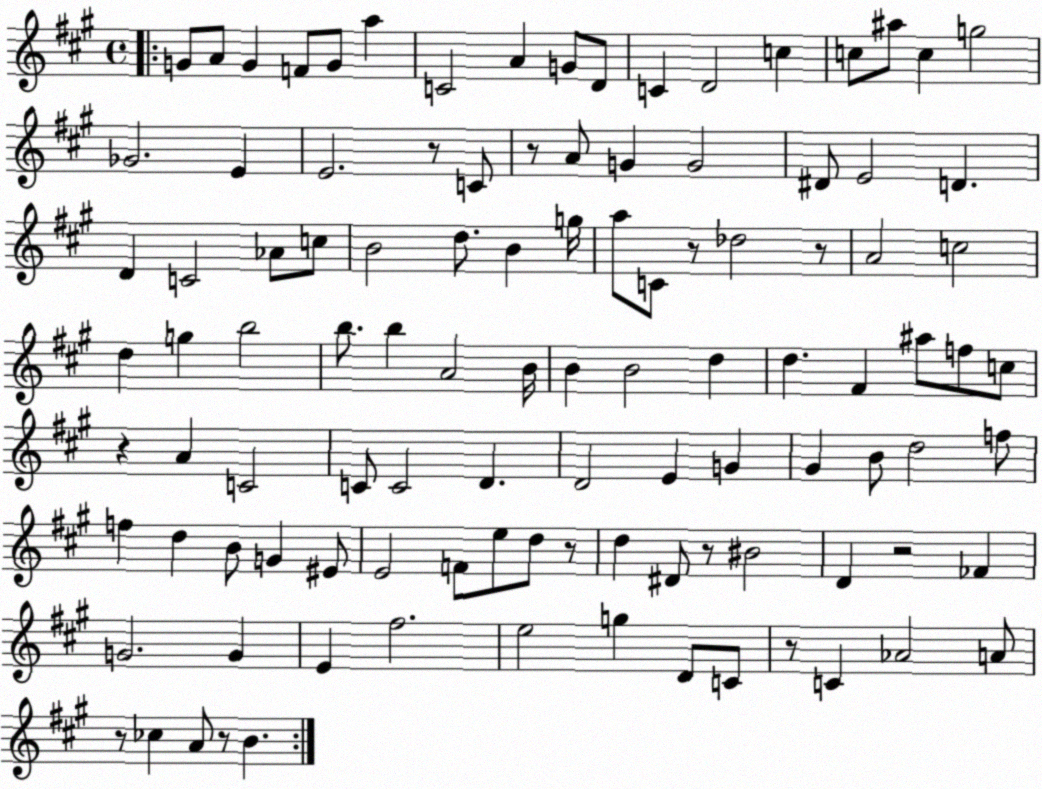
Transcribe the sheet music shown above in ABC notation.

X:1
T:
M:C
L:1/8
K:A
|: =G A =G2 =F =G a2 | =C4 A2 =G D | =C2 D4 =c2 | =c ^a =c2 =g4 |
_G6 E2 | E6 z =C | z A =G2 =G4 | ^D E4 =D3 |
D2 =C4 _A =c | B4 d3/2 B2 =g/2 | a =C z _d4 z | A4 =c4 |
d2 =g2 b4 | b3/2 b2 A4 B/2 | B2 B4 d2 | d3 F2 ^a =f =c |
z2 A2 =C4 | =C =C4 D3 | D4 E2 =G2 | G2 B d4 =f |
=f2 d2 B =G2 ^E | E4 =F e d z | d2 ^D z ^B4 | D2 z4 _F2 |
=G6 =G2 | E2 f6 | e4 =g2 D =C | z =C2 _A4 =A |
z _c2 A z B3 :|